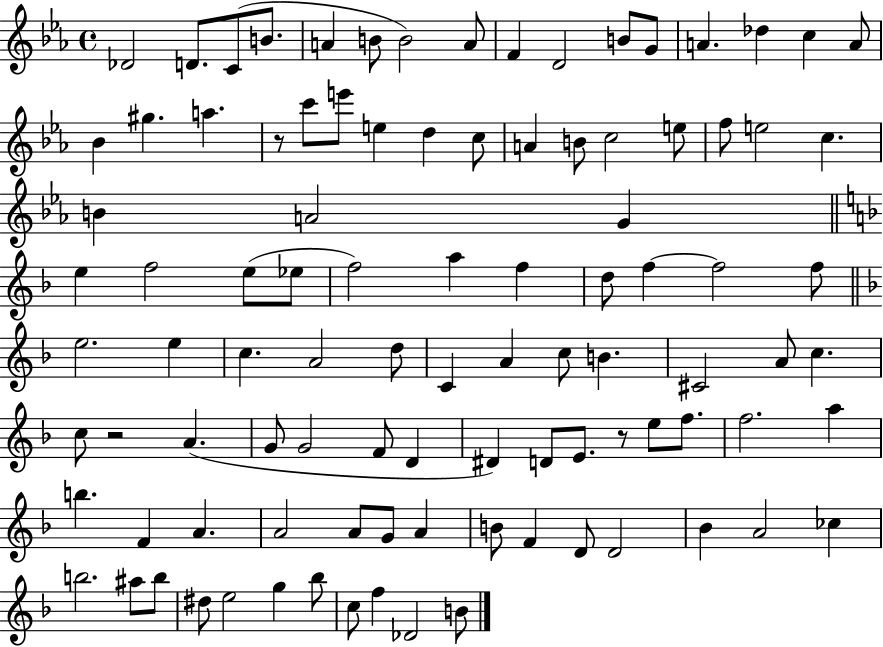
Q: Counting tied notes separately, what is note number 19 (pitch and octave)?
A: A5